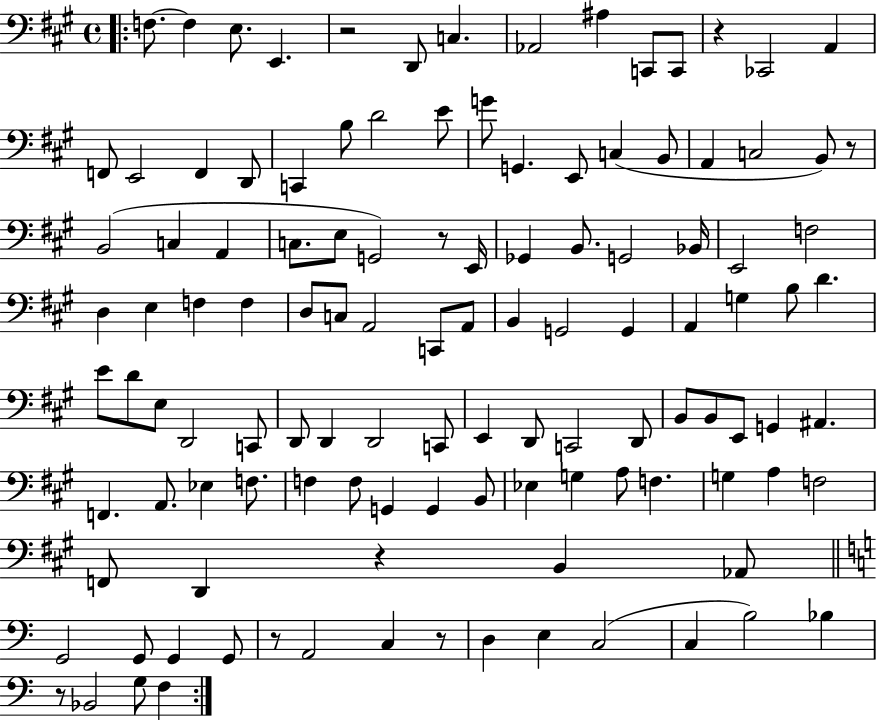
{
  \clef bass
  \time 4/4
  \defaultTimeSignature
  \key a \major
  \repeat volta 2 { \bar ".|:" f8.~ f4 e8. e,4. | r2 d,8 c4. | aes,2 ais4 c,8 c,8 | r4 ces,2 a,4 | \break f,8 e,2 f,4 d,8 | c,4 b8 d'2 e'8 | g'8 g,4. e,8 c4( b,8 | a,4 c2 b,8) r8 | \break b,2( c4 a,4 | c8. e8 g,2) r8 e,16 | ges,4 b,8. g,2 bes,16 | e,2 f2 | \break d4 e4 f4 f4 | d8 c8 a,2 c,8 a,8 | b,4 g,2 g,4 | a,4 g4 b8 d'4. | \break e'8 d'8 e8 d,2 c,8 | d,8 d,4 d,2 c,8 | e,4 d,8 c,2 d,8 | b,8 b,8 e,8 g,4 ais,4. | \break f,4. a,8. ees4 f8. | f4 f8 g,4 g,4 b,8 | ees4 g4 a8 f4. | g4 a4 f2 | \break f,8 d,4 r4 b,4 aes,8 | \bar "||" \break \key c \major g,2 g,8 g,4 g,8 | r8 a,2 c4 r8 | d4 e4 c2( | c4 b2) bes4 | \break r8 bes,2 g8 f4 | }
}